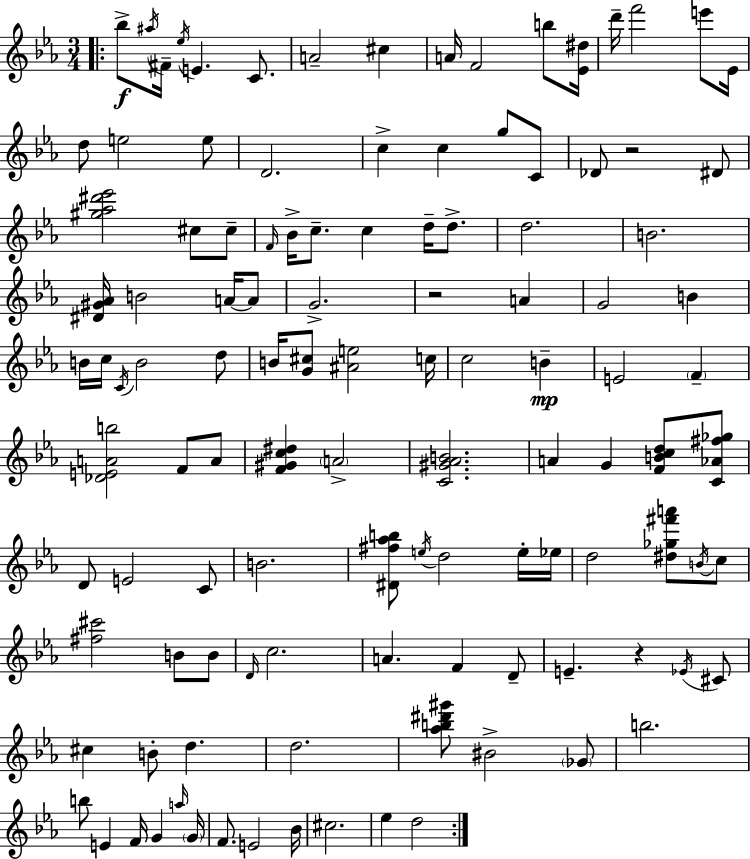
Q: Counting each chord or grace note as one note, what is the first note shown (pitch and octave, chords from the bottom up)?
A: Bb5